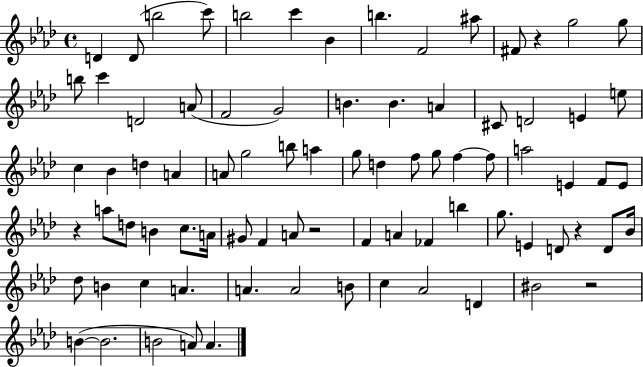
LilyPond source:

{
  \clef treble
  \time 4/4
  \defaultTimeSignature
  \key aes \major
  d'4 d'8( b''2 c'''8) | b''2 c'''4 bes'4 | b''4. f'2 ais''8 | fis'8 r4 g''2 g''8 | \break b''8 c'''4 d'2 a'8( | f'2 g'2) | b'4. b'4. a'4 | cis'8 d'2 e'4 e''8 | \break c''4 bes'4 d''4 a'4 | a'8 g''2 b''8 a''4 | g''8 d''4 f''8 g''8 f''4~ f''8 | a''2 e'4 f'8 e'8 | \break r4 a''8 d''8 b'4 c''8. a'16 | gis'8 f'4 a'8 r2 | f'4 a'4 fes'4 b''4 | g''8. e'4 d'8 r4 d'8 bes'16 | \break des''8 b'4 c''4 a'4. | a'4. a'2 b'8 | c''4 aes'2 d'4 | bis'2 r2 | \break b'4~( b'2. | b'2 a'8) a'4. | \bar "|."
}